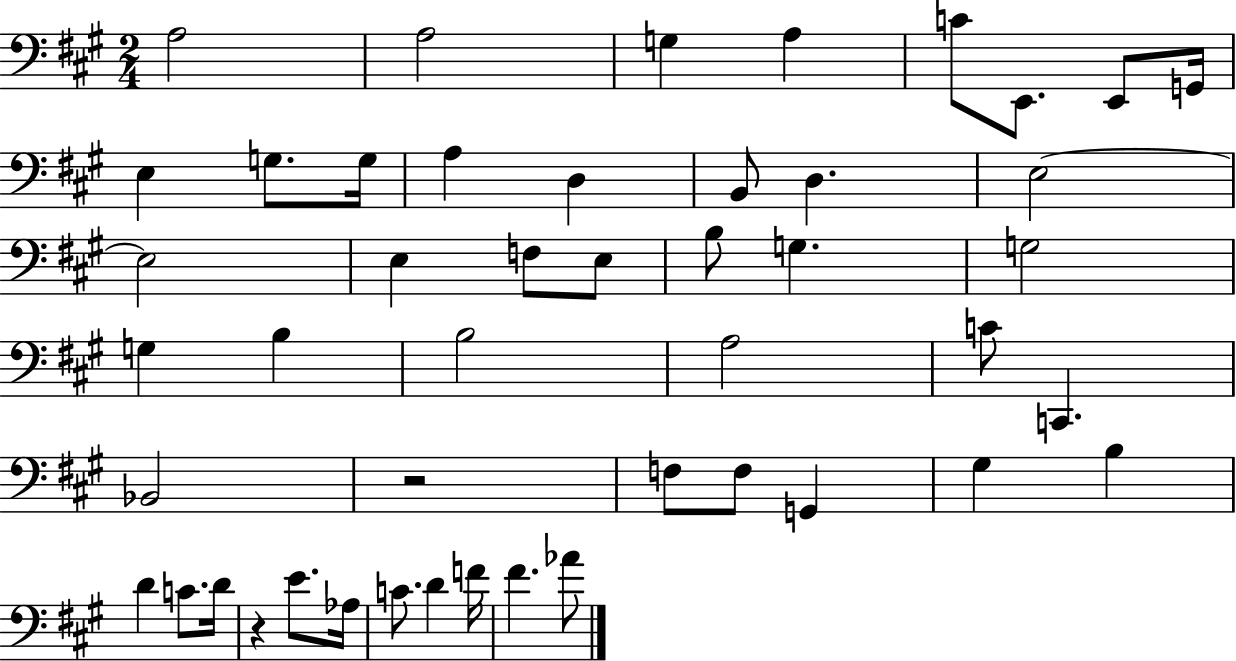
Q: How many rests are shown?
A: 2